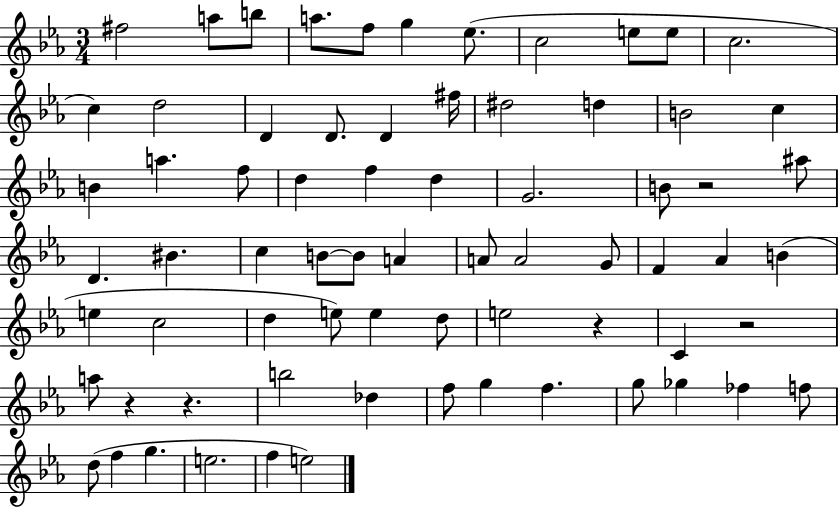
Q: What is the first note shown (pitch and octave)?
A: F#5